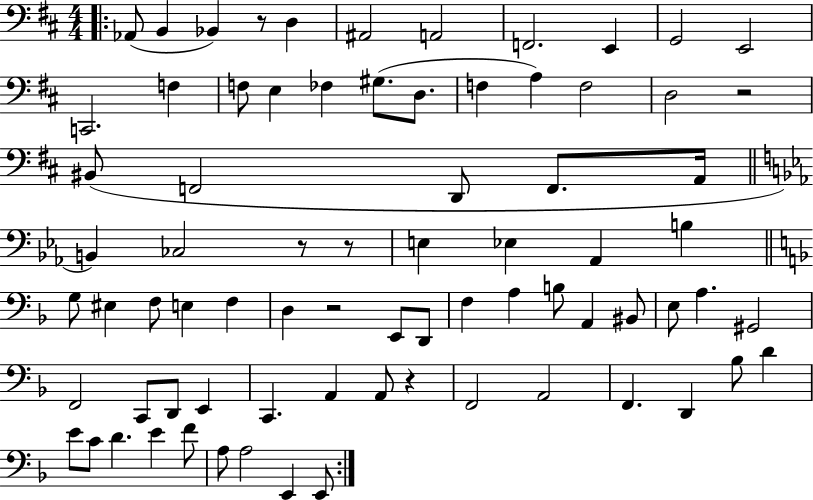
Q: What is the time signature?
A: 4/4